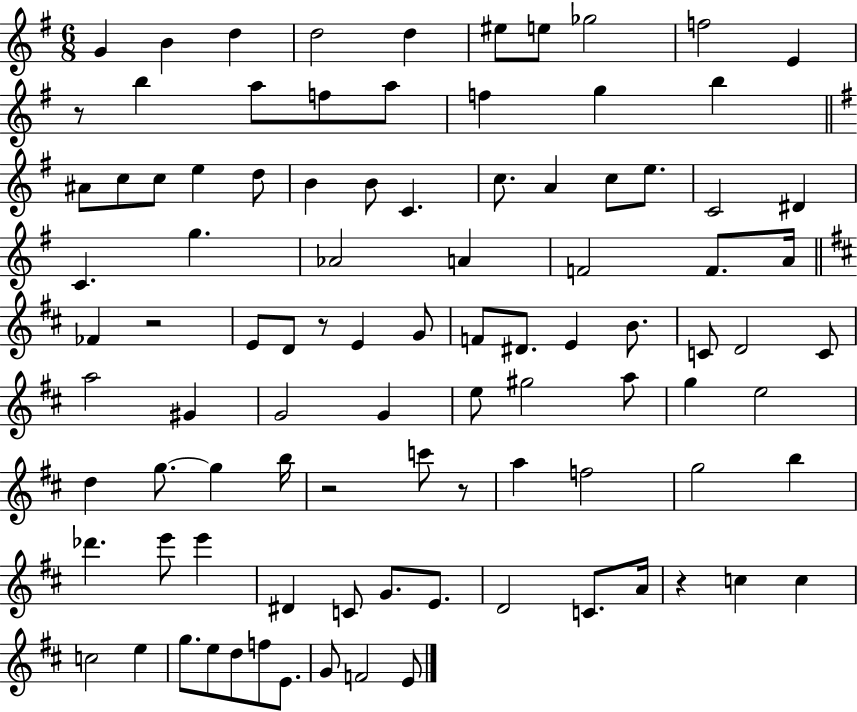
G4/q B4/q D5/q D5/h D5/q E#5/e E5/e Gb5/h F5/h E4/q R/e B5/q A5/e F5/e A5/e F5/q G5/q B5/q A#4/e C5/e C5/e E5/q D5/e B4/q B4/e C4/q. C5/e. A4/q C5/e E5/e. C4/h D#4/q C4/q. G5/q. Ab4/h A4/q F4/h F4/e. A4/s Fb4/q R/h E4/e D4/e R/e E4/q G4/e F4/e D#4/e. E4/q B4/e. C4/e D4/h C4/e A5/h G#4/q G4/h G4/q E5/e G#5/h A5/e G5/q E5/h D5/q G5/e. G5/q B5/s R/h C6/e R/e A5/q F5/h G5/h B5/q Db6/q. E6/e E6/q D#4/q C4/e G4/e. E4/e. D4/h C4/e. A4/s R/q C5/q C5/q C5/h E5/q G5/e. E5/e D5/e F5/e E4/e. G4/e F4/h E4/e